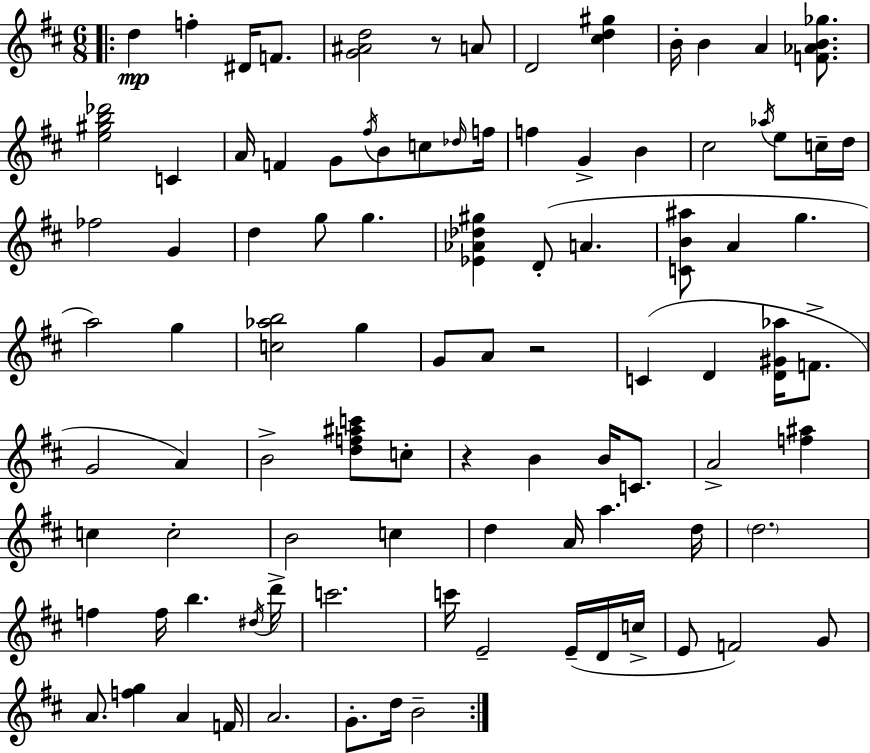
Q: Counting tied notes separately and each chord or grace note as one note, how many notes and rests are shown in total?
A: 95